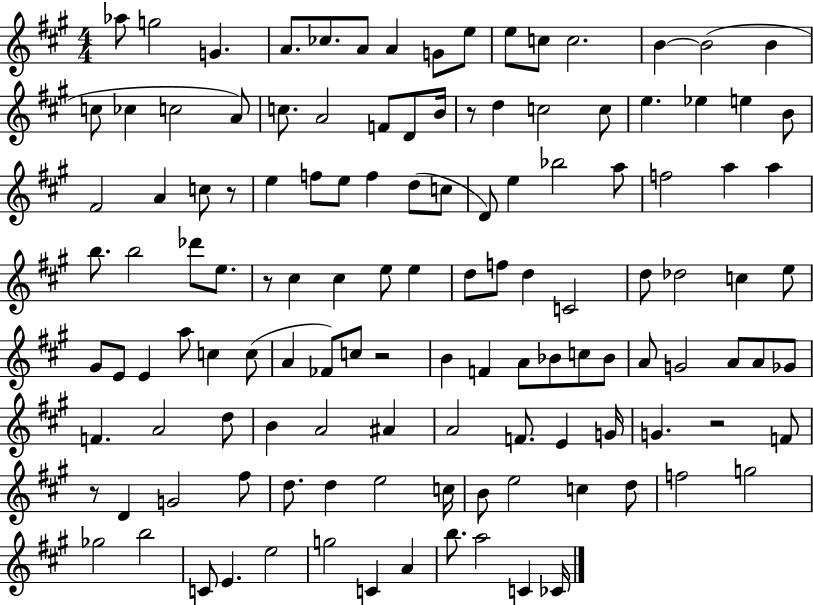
{
  \clef treble
  \numericTimeSignature
  \time 4/4
  \key a \major
  aes''8 g''2 g'4. | a'8. ces''8. a'8 a'4 g'8 e''8 | e''8 c''8 c''2. | b'4~ b'2( b'4 | \break c''8 ces''4 c''2 a'8) | c''8. a'2 f'8 d'8 b'16 | r8 d''4 c''2 c''8 | e''4. ees''4 e''4 b'8 | \break fis'2 a'4 c''8 r8 | e''4 f''8 e''8 f''4 d''8( c''8 | d'8) e''4 bes''2 a''8 | f''2 a''4 a''4 | \break b''8. b''2 des'''8 e''8. | r8 cis''4 cis''4 e''8 e''4 | d''8 f''8 d''4 c'2 | d''8 des''2 c''4 e''8 | \break gis'8 e'8 e'4 a''8 c''4 c''8( | a'4 fes'8) c''8 r2 | b'4 f'4 a'8 bes'8 c''8 bes'8 | a'8 g'2 a'8 a'8 ges'8 | \break f'4. a'2 d''8 | b'4 a'2 ais'4 | a'2 f'8. e'4 g'16 | g'4. r2 f'8 | \break r8 d'4 g'2 fis''8 | d''8. d''4 e''2 c''16 | b'8 e''2 c''4 d''8 | f''2 g''2 | \break ges''2 b''2 | c'8 e'4. e''2 | g''2 c'4 a'4 | b''8. a''2 c'4 ces'16 | \break \bar "|."
}